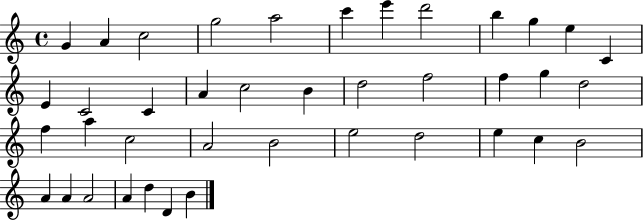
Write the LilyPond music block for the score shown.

{
  \clef treble
  \time 4/4
  \defaultTimeSignature
  \key c \major
  g'4 a'4 c''2 | g''2 a''2 | c'''4 e'''4 d'''2 | b''4 g''4 e''4 c'4 | \break e'4 c'2 c'4 | a'4 c''2 b'4 | d''2 f''2 | f''4 g''4 d''2 | \break f''4 a''4 c''2 | a'2 b'2 | e''2 d''2 | e''4 c''4 b'2 | \break a'4 a'4 a'2 | a'4 d''4 d'4 b'4 | \bar "|."
}